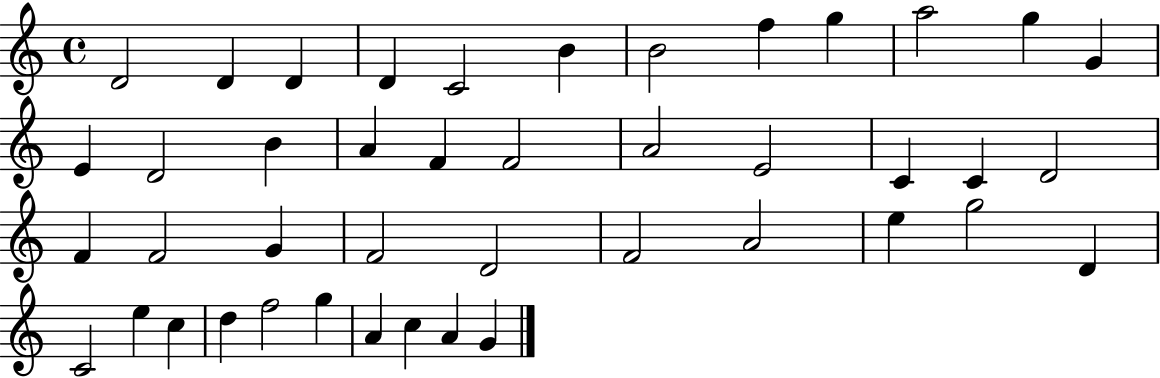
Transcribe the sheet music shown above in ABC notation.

X:1
T:
M:C
L:1/8
K:C
D4 D2 D2 | D2 C4 B2 | B4 f2 g2 | a4 g2 G2 |
E2 D4 B2 | A2 F2 F4 | A4 E4 | C2 C2 D4 |
F2 F4 G2 | F4 D4 | F4 A4 | e2 g4 D2 |
C4 e2 c2 | d2 f4 g2 | A2 c2 A2 G2 |]